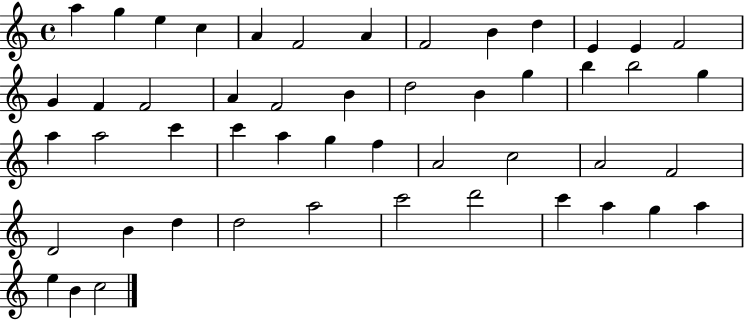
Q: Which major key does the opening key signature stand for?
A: C major